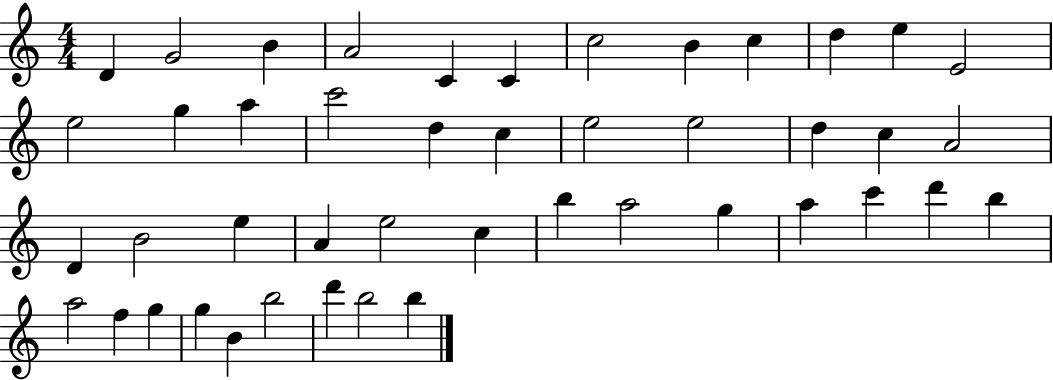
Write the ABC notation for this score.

X:1
T:
M:4/4
L:1/8
K:C
D2 G4 B2 | A4 C2 C2 | c4 B2 c2 | d2 e2 E4 |
e4 g2 a2 | c'4 d2 c2 | e4 e4 | d2 c2 A4 |
D2 B4 e2 | A2 e4 c2 | b2 a4 g2 | a2 c'2 d'2 b2 |
a4 f2 g2 | g2 B2 b4 | d'2 b4 b2 |]